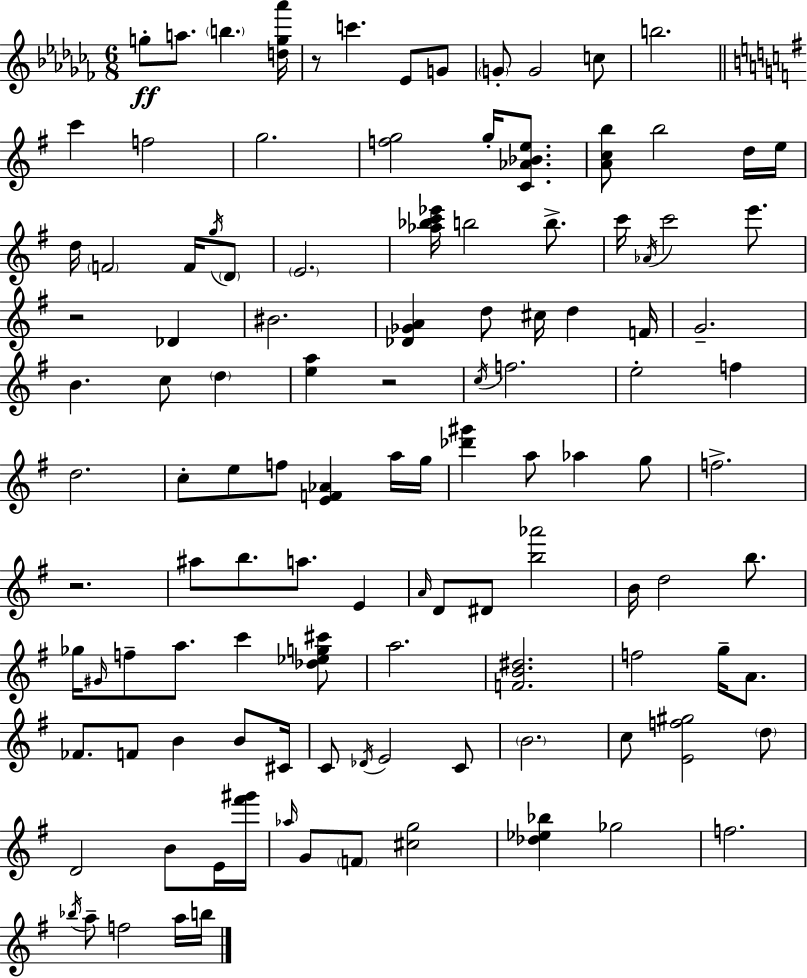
G5/e A5/e. B5/q. [D5,G5,Ab6]/s R/e C6/q. Eb4/e G4/e G4/e G4/h C5/e B5/h. C6/q F5/h G5/h. [F5,G5]/h G5/s [C4,Ab4,Bb4,E5]/e. [A4,C5,B5]/e B5/h D5/s E5/s D5/s F4/h F4/s {G5/s} D4/e E4/h. [Ab5,Bb5,C6,Eb6]/s B5/h B5/e. C6/s {Ab4/s} C6/h E6/e. R/h Db4/q B#4/h. [Db4,Gb4,A4]/q D5/e C#5/s D5/q F4/s G4/h. B4/q. C5/e D5/q [E5,A5]/q R/h {C5/s} F5/h. E5/h F5/q D5/h. C5/e E5/e F5/e [E4,F4,Ab4]/q A5/s G5/s [Db6,G#6]/q A5/e Ab5/q G5/e F5/h. R/h. A#5/e B5/e. A5/e. E4/q {A4/s} D4/e D#4/e [B5,Ab6]/h B4/s D5/h B5/e. Gb5/s {G#4/s} F5/e A5/e. C6/q [Db5,Eb5,G5,C#6]/e A5/h. [F4,B4,D#5]/h. F5/h G5/s A4/e. Fb4/e. F4/e B4/q B4/e C#4/s C4/e {Db4/s} E4/h C4/e B4/h. C5/e [E4,F5,G#5]/h D5/e D4/h B4/e E4/s [F#6,G#6]/s {Ab5/s} G4/e F4/e [C#5,G5]/h [Db5,Eb5,Bb5]/q Gb5/h F5/h. {Bb5/s} A5/e F5/h A5/s B5/s